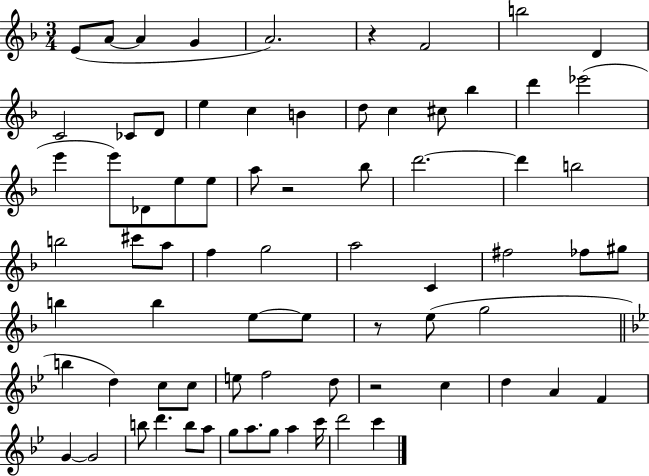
{
  \clef treble
  \numericTimeSignature
  \time 3/4
  \key f \major
  e'8( a'8~ a'4 g'4 | a'2.) | r4 f'2 | b''2 d'4 | \break c'2 ces'8 d'8 | e''4 c''4 b'4 | d''8 c''4 cis''8 bes''4 | d'''4 ees'''2( | \break e'''4 e'''8) des'8 e''8 e''8 | a''8 r2 bes''8 | d'''2.~ | d'''4 b''2 | \break b''2 cis'''8 a''8 | f''4 g''2 | a''2 c'4 | fis''2 fes''8 gis''8 | \break b''4 b''4 e''8~ e''8 | r8 e''8( g''2 | \bar "||" \break \key bes \major b''4 d''4) c''8 c''8 | e''8 f''2 d''8 | r2 c''4 | d''4 a'4 f'4 | \break g'4~ g'2 | b''8 d'''4. b''8 a''8 | g''8 a''8. g''8 a''4 c'''16 | d'''2 c'''4 | \break \bar "|."
}